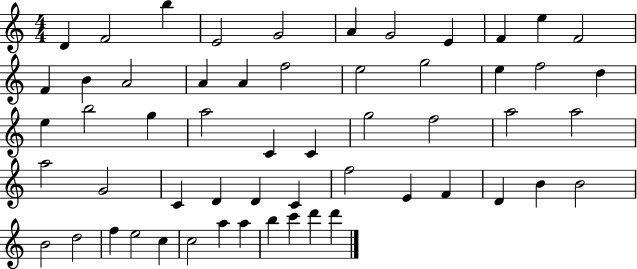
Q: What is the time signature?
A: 4/4